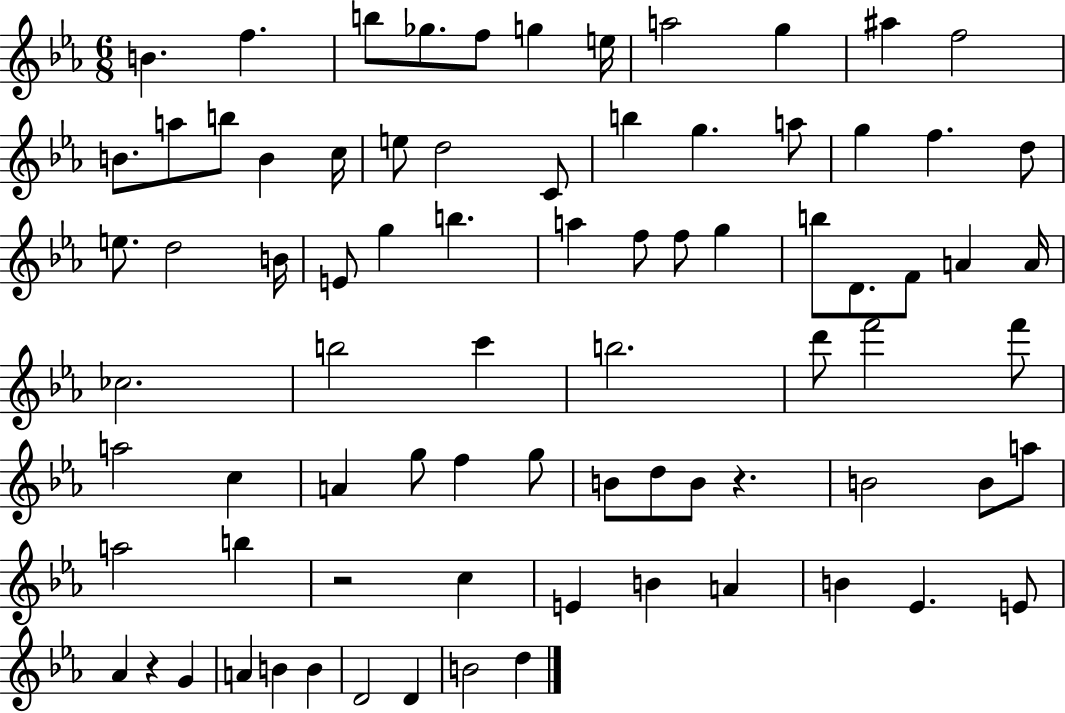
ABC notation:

X:1
T:
M:6/8
L:1/8
K:Eb
=B3 f3 | =b _g3/2 f =g2 =e/2 | =a4 g2 | ^a2 f4 |
=B3/2 =a =b =B2 c/2 | =e d4 C | =b2 g3 =a | g2 f3 d |
=e3/2 d4 =B/2 | =E g2 =b3 | =a2 f f g2 | =b D3/2 F =A2 =A/2 |
_c6 | =b4 c'2 | =b6 | d' f'4 f' |
=a4 c2 | =A2 g f2 g | =B d =B z3 | =B4 =B =a |
=a4 =b2 | z4 c2 | =E2 =B2 =A2 | =B2 E3 =E |
A2 z2 G2 | =A2 =B2 =B2 | D4 D2 | =B4 d2 |]